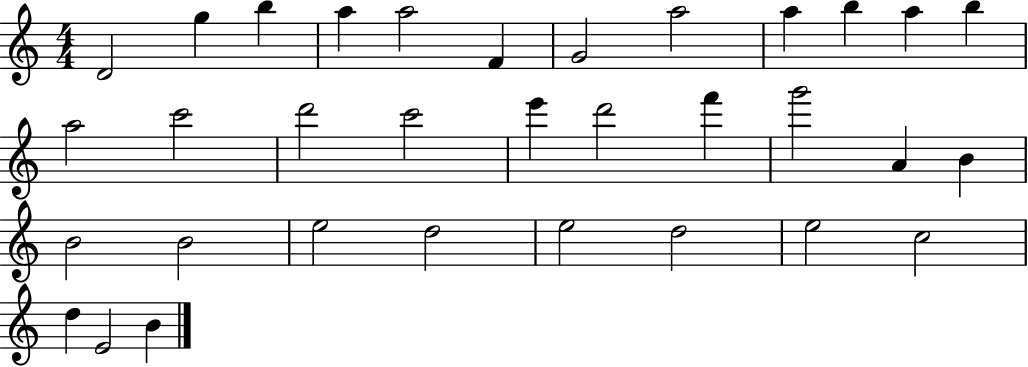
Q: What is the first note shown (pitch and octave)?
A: D4